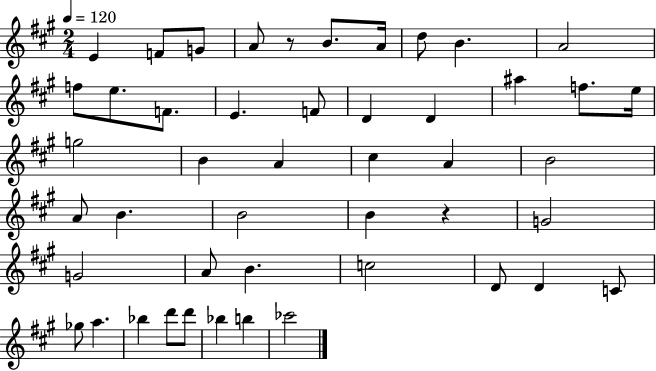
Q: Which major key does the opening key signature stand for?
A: A major